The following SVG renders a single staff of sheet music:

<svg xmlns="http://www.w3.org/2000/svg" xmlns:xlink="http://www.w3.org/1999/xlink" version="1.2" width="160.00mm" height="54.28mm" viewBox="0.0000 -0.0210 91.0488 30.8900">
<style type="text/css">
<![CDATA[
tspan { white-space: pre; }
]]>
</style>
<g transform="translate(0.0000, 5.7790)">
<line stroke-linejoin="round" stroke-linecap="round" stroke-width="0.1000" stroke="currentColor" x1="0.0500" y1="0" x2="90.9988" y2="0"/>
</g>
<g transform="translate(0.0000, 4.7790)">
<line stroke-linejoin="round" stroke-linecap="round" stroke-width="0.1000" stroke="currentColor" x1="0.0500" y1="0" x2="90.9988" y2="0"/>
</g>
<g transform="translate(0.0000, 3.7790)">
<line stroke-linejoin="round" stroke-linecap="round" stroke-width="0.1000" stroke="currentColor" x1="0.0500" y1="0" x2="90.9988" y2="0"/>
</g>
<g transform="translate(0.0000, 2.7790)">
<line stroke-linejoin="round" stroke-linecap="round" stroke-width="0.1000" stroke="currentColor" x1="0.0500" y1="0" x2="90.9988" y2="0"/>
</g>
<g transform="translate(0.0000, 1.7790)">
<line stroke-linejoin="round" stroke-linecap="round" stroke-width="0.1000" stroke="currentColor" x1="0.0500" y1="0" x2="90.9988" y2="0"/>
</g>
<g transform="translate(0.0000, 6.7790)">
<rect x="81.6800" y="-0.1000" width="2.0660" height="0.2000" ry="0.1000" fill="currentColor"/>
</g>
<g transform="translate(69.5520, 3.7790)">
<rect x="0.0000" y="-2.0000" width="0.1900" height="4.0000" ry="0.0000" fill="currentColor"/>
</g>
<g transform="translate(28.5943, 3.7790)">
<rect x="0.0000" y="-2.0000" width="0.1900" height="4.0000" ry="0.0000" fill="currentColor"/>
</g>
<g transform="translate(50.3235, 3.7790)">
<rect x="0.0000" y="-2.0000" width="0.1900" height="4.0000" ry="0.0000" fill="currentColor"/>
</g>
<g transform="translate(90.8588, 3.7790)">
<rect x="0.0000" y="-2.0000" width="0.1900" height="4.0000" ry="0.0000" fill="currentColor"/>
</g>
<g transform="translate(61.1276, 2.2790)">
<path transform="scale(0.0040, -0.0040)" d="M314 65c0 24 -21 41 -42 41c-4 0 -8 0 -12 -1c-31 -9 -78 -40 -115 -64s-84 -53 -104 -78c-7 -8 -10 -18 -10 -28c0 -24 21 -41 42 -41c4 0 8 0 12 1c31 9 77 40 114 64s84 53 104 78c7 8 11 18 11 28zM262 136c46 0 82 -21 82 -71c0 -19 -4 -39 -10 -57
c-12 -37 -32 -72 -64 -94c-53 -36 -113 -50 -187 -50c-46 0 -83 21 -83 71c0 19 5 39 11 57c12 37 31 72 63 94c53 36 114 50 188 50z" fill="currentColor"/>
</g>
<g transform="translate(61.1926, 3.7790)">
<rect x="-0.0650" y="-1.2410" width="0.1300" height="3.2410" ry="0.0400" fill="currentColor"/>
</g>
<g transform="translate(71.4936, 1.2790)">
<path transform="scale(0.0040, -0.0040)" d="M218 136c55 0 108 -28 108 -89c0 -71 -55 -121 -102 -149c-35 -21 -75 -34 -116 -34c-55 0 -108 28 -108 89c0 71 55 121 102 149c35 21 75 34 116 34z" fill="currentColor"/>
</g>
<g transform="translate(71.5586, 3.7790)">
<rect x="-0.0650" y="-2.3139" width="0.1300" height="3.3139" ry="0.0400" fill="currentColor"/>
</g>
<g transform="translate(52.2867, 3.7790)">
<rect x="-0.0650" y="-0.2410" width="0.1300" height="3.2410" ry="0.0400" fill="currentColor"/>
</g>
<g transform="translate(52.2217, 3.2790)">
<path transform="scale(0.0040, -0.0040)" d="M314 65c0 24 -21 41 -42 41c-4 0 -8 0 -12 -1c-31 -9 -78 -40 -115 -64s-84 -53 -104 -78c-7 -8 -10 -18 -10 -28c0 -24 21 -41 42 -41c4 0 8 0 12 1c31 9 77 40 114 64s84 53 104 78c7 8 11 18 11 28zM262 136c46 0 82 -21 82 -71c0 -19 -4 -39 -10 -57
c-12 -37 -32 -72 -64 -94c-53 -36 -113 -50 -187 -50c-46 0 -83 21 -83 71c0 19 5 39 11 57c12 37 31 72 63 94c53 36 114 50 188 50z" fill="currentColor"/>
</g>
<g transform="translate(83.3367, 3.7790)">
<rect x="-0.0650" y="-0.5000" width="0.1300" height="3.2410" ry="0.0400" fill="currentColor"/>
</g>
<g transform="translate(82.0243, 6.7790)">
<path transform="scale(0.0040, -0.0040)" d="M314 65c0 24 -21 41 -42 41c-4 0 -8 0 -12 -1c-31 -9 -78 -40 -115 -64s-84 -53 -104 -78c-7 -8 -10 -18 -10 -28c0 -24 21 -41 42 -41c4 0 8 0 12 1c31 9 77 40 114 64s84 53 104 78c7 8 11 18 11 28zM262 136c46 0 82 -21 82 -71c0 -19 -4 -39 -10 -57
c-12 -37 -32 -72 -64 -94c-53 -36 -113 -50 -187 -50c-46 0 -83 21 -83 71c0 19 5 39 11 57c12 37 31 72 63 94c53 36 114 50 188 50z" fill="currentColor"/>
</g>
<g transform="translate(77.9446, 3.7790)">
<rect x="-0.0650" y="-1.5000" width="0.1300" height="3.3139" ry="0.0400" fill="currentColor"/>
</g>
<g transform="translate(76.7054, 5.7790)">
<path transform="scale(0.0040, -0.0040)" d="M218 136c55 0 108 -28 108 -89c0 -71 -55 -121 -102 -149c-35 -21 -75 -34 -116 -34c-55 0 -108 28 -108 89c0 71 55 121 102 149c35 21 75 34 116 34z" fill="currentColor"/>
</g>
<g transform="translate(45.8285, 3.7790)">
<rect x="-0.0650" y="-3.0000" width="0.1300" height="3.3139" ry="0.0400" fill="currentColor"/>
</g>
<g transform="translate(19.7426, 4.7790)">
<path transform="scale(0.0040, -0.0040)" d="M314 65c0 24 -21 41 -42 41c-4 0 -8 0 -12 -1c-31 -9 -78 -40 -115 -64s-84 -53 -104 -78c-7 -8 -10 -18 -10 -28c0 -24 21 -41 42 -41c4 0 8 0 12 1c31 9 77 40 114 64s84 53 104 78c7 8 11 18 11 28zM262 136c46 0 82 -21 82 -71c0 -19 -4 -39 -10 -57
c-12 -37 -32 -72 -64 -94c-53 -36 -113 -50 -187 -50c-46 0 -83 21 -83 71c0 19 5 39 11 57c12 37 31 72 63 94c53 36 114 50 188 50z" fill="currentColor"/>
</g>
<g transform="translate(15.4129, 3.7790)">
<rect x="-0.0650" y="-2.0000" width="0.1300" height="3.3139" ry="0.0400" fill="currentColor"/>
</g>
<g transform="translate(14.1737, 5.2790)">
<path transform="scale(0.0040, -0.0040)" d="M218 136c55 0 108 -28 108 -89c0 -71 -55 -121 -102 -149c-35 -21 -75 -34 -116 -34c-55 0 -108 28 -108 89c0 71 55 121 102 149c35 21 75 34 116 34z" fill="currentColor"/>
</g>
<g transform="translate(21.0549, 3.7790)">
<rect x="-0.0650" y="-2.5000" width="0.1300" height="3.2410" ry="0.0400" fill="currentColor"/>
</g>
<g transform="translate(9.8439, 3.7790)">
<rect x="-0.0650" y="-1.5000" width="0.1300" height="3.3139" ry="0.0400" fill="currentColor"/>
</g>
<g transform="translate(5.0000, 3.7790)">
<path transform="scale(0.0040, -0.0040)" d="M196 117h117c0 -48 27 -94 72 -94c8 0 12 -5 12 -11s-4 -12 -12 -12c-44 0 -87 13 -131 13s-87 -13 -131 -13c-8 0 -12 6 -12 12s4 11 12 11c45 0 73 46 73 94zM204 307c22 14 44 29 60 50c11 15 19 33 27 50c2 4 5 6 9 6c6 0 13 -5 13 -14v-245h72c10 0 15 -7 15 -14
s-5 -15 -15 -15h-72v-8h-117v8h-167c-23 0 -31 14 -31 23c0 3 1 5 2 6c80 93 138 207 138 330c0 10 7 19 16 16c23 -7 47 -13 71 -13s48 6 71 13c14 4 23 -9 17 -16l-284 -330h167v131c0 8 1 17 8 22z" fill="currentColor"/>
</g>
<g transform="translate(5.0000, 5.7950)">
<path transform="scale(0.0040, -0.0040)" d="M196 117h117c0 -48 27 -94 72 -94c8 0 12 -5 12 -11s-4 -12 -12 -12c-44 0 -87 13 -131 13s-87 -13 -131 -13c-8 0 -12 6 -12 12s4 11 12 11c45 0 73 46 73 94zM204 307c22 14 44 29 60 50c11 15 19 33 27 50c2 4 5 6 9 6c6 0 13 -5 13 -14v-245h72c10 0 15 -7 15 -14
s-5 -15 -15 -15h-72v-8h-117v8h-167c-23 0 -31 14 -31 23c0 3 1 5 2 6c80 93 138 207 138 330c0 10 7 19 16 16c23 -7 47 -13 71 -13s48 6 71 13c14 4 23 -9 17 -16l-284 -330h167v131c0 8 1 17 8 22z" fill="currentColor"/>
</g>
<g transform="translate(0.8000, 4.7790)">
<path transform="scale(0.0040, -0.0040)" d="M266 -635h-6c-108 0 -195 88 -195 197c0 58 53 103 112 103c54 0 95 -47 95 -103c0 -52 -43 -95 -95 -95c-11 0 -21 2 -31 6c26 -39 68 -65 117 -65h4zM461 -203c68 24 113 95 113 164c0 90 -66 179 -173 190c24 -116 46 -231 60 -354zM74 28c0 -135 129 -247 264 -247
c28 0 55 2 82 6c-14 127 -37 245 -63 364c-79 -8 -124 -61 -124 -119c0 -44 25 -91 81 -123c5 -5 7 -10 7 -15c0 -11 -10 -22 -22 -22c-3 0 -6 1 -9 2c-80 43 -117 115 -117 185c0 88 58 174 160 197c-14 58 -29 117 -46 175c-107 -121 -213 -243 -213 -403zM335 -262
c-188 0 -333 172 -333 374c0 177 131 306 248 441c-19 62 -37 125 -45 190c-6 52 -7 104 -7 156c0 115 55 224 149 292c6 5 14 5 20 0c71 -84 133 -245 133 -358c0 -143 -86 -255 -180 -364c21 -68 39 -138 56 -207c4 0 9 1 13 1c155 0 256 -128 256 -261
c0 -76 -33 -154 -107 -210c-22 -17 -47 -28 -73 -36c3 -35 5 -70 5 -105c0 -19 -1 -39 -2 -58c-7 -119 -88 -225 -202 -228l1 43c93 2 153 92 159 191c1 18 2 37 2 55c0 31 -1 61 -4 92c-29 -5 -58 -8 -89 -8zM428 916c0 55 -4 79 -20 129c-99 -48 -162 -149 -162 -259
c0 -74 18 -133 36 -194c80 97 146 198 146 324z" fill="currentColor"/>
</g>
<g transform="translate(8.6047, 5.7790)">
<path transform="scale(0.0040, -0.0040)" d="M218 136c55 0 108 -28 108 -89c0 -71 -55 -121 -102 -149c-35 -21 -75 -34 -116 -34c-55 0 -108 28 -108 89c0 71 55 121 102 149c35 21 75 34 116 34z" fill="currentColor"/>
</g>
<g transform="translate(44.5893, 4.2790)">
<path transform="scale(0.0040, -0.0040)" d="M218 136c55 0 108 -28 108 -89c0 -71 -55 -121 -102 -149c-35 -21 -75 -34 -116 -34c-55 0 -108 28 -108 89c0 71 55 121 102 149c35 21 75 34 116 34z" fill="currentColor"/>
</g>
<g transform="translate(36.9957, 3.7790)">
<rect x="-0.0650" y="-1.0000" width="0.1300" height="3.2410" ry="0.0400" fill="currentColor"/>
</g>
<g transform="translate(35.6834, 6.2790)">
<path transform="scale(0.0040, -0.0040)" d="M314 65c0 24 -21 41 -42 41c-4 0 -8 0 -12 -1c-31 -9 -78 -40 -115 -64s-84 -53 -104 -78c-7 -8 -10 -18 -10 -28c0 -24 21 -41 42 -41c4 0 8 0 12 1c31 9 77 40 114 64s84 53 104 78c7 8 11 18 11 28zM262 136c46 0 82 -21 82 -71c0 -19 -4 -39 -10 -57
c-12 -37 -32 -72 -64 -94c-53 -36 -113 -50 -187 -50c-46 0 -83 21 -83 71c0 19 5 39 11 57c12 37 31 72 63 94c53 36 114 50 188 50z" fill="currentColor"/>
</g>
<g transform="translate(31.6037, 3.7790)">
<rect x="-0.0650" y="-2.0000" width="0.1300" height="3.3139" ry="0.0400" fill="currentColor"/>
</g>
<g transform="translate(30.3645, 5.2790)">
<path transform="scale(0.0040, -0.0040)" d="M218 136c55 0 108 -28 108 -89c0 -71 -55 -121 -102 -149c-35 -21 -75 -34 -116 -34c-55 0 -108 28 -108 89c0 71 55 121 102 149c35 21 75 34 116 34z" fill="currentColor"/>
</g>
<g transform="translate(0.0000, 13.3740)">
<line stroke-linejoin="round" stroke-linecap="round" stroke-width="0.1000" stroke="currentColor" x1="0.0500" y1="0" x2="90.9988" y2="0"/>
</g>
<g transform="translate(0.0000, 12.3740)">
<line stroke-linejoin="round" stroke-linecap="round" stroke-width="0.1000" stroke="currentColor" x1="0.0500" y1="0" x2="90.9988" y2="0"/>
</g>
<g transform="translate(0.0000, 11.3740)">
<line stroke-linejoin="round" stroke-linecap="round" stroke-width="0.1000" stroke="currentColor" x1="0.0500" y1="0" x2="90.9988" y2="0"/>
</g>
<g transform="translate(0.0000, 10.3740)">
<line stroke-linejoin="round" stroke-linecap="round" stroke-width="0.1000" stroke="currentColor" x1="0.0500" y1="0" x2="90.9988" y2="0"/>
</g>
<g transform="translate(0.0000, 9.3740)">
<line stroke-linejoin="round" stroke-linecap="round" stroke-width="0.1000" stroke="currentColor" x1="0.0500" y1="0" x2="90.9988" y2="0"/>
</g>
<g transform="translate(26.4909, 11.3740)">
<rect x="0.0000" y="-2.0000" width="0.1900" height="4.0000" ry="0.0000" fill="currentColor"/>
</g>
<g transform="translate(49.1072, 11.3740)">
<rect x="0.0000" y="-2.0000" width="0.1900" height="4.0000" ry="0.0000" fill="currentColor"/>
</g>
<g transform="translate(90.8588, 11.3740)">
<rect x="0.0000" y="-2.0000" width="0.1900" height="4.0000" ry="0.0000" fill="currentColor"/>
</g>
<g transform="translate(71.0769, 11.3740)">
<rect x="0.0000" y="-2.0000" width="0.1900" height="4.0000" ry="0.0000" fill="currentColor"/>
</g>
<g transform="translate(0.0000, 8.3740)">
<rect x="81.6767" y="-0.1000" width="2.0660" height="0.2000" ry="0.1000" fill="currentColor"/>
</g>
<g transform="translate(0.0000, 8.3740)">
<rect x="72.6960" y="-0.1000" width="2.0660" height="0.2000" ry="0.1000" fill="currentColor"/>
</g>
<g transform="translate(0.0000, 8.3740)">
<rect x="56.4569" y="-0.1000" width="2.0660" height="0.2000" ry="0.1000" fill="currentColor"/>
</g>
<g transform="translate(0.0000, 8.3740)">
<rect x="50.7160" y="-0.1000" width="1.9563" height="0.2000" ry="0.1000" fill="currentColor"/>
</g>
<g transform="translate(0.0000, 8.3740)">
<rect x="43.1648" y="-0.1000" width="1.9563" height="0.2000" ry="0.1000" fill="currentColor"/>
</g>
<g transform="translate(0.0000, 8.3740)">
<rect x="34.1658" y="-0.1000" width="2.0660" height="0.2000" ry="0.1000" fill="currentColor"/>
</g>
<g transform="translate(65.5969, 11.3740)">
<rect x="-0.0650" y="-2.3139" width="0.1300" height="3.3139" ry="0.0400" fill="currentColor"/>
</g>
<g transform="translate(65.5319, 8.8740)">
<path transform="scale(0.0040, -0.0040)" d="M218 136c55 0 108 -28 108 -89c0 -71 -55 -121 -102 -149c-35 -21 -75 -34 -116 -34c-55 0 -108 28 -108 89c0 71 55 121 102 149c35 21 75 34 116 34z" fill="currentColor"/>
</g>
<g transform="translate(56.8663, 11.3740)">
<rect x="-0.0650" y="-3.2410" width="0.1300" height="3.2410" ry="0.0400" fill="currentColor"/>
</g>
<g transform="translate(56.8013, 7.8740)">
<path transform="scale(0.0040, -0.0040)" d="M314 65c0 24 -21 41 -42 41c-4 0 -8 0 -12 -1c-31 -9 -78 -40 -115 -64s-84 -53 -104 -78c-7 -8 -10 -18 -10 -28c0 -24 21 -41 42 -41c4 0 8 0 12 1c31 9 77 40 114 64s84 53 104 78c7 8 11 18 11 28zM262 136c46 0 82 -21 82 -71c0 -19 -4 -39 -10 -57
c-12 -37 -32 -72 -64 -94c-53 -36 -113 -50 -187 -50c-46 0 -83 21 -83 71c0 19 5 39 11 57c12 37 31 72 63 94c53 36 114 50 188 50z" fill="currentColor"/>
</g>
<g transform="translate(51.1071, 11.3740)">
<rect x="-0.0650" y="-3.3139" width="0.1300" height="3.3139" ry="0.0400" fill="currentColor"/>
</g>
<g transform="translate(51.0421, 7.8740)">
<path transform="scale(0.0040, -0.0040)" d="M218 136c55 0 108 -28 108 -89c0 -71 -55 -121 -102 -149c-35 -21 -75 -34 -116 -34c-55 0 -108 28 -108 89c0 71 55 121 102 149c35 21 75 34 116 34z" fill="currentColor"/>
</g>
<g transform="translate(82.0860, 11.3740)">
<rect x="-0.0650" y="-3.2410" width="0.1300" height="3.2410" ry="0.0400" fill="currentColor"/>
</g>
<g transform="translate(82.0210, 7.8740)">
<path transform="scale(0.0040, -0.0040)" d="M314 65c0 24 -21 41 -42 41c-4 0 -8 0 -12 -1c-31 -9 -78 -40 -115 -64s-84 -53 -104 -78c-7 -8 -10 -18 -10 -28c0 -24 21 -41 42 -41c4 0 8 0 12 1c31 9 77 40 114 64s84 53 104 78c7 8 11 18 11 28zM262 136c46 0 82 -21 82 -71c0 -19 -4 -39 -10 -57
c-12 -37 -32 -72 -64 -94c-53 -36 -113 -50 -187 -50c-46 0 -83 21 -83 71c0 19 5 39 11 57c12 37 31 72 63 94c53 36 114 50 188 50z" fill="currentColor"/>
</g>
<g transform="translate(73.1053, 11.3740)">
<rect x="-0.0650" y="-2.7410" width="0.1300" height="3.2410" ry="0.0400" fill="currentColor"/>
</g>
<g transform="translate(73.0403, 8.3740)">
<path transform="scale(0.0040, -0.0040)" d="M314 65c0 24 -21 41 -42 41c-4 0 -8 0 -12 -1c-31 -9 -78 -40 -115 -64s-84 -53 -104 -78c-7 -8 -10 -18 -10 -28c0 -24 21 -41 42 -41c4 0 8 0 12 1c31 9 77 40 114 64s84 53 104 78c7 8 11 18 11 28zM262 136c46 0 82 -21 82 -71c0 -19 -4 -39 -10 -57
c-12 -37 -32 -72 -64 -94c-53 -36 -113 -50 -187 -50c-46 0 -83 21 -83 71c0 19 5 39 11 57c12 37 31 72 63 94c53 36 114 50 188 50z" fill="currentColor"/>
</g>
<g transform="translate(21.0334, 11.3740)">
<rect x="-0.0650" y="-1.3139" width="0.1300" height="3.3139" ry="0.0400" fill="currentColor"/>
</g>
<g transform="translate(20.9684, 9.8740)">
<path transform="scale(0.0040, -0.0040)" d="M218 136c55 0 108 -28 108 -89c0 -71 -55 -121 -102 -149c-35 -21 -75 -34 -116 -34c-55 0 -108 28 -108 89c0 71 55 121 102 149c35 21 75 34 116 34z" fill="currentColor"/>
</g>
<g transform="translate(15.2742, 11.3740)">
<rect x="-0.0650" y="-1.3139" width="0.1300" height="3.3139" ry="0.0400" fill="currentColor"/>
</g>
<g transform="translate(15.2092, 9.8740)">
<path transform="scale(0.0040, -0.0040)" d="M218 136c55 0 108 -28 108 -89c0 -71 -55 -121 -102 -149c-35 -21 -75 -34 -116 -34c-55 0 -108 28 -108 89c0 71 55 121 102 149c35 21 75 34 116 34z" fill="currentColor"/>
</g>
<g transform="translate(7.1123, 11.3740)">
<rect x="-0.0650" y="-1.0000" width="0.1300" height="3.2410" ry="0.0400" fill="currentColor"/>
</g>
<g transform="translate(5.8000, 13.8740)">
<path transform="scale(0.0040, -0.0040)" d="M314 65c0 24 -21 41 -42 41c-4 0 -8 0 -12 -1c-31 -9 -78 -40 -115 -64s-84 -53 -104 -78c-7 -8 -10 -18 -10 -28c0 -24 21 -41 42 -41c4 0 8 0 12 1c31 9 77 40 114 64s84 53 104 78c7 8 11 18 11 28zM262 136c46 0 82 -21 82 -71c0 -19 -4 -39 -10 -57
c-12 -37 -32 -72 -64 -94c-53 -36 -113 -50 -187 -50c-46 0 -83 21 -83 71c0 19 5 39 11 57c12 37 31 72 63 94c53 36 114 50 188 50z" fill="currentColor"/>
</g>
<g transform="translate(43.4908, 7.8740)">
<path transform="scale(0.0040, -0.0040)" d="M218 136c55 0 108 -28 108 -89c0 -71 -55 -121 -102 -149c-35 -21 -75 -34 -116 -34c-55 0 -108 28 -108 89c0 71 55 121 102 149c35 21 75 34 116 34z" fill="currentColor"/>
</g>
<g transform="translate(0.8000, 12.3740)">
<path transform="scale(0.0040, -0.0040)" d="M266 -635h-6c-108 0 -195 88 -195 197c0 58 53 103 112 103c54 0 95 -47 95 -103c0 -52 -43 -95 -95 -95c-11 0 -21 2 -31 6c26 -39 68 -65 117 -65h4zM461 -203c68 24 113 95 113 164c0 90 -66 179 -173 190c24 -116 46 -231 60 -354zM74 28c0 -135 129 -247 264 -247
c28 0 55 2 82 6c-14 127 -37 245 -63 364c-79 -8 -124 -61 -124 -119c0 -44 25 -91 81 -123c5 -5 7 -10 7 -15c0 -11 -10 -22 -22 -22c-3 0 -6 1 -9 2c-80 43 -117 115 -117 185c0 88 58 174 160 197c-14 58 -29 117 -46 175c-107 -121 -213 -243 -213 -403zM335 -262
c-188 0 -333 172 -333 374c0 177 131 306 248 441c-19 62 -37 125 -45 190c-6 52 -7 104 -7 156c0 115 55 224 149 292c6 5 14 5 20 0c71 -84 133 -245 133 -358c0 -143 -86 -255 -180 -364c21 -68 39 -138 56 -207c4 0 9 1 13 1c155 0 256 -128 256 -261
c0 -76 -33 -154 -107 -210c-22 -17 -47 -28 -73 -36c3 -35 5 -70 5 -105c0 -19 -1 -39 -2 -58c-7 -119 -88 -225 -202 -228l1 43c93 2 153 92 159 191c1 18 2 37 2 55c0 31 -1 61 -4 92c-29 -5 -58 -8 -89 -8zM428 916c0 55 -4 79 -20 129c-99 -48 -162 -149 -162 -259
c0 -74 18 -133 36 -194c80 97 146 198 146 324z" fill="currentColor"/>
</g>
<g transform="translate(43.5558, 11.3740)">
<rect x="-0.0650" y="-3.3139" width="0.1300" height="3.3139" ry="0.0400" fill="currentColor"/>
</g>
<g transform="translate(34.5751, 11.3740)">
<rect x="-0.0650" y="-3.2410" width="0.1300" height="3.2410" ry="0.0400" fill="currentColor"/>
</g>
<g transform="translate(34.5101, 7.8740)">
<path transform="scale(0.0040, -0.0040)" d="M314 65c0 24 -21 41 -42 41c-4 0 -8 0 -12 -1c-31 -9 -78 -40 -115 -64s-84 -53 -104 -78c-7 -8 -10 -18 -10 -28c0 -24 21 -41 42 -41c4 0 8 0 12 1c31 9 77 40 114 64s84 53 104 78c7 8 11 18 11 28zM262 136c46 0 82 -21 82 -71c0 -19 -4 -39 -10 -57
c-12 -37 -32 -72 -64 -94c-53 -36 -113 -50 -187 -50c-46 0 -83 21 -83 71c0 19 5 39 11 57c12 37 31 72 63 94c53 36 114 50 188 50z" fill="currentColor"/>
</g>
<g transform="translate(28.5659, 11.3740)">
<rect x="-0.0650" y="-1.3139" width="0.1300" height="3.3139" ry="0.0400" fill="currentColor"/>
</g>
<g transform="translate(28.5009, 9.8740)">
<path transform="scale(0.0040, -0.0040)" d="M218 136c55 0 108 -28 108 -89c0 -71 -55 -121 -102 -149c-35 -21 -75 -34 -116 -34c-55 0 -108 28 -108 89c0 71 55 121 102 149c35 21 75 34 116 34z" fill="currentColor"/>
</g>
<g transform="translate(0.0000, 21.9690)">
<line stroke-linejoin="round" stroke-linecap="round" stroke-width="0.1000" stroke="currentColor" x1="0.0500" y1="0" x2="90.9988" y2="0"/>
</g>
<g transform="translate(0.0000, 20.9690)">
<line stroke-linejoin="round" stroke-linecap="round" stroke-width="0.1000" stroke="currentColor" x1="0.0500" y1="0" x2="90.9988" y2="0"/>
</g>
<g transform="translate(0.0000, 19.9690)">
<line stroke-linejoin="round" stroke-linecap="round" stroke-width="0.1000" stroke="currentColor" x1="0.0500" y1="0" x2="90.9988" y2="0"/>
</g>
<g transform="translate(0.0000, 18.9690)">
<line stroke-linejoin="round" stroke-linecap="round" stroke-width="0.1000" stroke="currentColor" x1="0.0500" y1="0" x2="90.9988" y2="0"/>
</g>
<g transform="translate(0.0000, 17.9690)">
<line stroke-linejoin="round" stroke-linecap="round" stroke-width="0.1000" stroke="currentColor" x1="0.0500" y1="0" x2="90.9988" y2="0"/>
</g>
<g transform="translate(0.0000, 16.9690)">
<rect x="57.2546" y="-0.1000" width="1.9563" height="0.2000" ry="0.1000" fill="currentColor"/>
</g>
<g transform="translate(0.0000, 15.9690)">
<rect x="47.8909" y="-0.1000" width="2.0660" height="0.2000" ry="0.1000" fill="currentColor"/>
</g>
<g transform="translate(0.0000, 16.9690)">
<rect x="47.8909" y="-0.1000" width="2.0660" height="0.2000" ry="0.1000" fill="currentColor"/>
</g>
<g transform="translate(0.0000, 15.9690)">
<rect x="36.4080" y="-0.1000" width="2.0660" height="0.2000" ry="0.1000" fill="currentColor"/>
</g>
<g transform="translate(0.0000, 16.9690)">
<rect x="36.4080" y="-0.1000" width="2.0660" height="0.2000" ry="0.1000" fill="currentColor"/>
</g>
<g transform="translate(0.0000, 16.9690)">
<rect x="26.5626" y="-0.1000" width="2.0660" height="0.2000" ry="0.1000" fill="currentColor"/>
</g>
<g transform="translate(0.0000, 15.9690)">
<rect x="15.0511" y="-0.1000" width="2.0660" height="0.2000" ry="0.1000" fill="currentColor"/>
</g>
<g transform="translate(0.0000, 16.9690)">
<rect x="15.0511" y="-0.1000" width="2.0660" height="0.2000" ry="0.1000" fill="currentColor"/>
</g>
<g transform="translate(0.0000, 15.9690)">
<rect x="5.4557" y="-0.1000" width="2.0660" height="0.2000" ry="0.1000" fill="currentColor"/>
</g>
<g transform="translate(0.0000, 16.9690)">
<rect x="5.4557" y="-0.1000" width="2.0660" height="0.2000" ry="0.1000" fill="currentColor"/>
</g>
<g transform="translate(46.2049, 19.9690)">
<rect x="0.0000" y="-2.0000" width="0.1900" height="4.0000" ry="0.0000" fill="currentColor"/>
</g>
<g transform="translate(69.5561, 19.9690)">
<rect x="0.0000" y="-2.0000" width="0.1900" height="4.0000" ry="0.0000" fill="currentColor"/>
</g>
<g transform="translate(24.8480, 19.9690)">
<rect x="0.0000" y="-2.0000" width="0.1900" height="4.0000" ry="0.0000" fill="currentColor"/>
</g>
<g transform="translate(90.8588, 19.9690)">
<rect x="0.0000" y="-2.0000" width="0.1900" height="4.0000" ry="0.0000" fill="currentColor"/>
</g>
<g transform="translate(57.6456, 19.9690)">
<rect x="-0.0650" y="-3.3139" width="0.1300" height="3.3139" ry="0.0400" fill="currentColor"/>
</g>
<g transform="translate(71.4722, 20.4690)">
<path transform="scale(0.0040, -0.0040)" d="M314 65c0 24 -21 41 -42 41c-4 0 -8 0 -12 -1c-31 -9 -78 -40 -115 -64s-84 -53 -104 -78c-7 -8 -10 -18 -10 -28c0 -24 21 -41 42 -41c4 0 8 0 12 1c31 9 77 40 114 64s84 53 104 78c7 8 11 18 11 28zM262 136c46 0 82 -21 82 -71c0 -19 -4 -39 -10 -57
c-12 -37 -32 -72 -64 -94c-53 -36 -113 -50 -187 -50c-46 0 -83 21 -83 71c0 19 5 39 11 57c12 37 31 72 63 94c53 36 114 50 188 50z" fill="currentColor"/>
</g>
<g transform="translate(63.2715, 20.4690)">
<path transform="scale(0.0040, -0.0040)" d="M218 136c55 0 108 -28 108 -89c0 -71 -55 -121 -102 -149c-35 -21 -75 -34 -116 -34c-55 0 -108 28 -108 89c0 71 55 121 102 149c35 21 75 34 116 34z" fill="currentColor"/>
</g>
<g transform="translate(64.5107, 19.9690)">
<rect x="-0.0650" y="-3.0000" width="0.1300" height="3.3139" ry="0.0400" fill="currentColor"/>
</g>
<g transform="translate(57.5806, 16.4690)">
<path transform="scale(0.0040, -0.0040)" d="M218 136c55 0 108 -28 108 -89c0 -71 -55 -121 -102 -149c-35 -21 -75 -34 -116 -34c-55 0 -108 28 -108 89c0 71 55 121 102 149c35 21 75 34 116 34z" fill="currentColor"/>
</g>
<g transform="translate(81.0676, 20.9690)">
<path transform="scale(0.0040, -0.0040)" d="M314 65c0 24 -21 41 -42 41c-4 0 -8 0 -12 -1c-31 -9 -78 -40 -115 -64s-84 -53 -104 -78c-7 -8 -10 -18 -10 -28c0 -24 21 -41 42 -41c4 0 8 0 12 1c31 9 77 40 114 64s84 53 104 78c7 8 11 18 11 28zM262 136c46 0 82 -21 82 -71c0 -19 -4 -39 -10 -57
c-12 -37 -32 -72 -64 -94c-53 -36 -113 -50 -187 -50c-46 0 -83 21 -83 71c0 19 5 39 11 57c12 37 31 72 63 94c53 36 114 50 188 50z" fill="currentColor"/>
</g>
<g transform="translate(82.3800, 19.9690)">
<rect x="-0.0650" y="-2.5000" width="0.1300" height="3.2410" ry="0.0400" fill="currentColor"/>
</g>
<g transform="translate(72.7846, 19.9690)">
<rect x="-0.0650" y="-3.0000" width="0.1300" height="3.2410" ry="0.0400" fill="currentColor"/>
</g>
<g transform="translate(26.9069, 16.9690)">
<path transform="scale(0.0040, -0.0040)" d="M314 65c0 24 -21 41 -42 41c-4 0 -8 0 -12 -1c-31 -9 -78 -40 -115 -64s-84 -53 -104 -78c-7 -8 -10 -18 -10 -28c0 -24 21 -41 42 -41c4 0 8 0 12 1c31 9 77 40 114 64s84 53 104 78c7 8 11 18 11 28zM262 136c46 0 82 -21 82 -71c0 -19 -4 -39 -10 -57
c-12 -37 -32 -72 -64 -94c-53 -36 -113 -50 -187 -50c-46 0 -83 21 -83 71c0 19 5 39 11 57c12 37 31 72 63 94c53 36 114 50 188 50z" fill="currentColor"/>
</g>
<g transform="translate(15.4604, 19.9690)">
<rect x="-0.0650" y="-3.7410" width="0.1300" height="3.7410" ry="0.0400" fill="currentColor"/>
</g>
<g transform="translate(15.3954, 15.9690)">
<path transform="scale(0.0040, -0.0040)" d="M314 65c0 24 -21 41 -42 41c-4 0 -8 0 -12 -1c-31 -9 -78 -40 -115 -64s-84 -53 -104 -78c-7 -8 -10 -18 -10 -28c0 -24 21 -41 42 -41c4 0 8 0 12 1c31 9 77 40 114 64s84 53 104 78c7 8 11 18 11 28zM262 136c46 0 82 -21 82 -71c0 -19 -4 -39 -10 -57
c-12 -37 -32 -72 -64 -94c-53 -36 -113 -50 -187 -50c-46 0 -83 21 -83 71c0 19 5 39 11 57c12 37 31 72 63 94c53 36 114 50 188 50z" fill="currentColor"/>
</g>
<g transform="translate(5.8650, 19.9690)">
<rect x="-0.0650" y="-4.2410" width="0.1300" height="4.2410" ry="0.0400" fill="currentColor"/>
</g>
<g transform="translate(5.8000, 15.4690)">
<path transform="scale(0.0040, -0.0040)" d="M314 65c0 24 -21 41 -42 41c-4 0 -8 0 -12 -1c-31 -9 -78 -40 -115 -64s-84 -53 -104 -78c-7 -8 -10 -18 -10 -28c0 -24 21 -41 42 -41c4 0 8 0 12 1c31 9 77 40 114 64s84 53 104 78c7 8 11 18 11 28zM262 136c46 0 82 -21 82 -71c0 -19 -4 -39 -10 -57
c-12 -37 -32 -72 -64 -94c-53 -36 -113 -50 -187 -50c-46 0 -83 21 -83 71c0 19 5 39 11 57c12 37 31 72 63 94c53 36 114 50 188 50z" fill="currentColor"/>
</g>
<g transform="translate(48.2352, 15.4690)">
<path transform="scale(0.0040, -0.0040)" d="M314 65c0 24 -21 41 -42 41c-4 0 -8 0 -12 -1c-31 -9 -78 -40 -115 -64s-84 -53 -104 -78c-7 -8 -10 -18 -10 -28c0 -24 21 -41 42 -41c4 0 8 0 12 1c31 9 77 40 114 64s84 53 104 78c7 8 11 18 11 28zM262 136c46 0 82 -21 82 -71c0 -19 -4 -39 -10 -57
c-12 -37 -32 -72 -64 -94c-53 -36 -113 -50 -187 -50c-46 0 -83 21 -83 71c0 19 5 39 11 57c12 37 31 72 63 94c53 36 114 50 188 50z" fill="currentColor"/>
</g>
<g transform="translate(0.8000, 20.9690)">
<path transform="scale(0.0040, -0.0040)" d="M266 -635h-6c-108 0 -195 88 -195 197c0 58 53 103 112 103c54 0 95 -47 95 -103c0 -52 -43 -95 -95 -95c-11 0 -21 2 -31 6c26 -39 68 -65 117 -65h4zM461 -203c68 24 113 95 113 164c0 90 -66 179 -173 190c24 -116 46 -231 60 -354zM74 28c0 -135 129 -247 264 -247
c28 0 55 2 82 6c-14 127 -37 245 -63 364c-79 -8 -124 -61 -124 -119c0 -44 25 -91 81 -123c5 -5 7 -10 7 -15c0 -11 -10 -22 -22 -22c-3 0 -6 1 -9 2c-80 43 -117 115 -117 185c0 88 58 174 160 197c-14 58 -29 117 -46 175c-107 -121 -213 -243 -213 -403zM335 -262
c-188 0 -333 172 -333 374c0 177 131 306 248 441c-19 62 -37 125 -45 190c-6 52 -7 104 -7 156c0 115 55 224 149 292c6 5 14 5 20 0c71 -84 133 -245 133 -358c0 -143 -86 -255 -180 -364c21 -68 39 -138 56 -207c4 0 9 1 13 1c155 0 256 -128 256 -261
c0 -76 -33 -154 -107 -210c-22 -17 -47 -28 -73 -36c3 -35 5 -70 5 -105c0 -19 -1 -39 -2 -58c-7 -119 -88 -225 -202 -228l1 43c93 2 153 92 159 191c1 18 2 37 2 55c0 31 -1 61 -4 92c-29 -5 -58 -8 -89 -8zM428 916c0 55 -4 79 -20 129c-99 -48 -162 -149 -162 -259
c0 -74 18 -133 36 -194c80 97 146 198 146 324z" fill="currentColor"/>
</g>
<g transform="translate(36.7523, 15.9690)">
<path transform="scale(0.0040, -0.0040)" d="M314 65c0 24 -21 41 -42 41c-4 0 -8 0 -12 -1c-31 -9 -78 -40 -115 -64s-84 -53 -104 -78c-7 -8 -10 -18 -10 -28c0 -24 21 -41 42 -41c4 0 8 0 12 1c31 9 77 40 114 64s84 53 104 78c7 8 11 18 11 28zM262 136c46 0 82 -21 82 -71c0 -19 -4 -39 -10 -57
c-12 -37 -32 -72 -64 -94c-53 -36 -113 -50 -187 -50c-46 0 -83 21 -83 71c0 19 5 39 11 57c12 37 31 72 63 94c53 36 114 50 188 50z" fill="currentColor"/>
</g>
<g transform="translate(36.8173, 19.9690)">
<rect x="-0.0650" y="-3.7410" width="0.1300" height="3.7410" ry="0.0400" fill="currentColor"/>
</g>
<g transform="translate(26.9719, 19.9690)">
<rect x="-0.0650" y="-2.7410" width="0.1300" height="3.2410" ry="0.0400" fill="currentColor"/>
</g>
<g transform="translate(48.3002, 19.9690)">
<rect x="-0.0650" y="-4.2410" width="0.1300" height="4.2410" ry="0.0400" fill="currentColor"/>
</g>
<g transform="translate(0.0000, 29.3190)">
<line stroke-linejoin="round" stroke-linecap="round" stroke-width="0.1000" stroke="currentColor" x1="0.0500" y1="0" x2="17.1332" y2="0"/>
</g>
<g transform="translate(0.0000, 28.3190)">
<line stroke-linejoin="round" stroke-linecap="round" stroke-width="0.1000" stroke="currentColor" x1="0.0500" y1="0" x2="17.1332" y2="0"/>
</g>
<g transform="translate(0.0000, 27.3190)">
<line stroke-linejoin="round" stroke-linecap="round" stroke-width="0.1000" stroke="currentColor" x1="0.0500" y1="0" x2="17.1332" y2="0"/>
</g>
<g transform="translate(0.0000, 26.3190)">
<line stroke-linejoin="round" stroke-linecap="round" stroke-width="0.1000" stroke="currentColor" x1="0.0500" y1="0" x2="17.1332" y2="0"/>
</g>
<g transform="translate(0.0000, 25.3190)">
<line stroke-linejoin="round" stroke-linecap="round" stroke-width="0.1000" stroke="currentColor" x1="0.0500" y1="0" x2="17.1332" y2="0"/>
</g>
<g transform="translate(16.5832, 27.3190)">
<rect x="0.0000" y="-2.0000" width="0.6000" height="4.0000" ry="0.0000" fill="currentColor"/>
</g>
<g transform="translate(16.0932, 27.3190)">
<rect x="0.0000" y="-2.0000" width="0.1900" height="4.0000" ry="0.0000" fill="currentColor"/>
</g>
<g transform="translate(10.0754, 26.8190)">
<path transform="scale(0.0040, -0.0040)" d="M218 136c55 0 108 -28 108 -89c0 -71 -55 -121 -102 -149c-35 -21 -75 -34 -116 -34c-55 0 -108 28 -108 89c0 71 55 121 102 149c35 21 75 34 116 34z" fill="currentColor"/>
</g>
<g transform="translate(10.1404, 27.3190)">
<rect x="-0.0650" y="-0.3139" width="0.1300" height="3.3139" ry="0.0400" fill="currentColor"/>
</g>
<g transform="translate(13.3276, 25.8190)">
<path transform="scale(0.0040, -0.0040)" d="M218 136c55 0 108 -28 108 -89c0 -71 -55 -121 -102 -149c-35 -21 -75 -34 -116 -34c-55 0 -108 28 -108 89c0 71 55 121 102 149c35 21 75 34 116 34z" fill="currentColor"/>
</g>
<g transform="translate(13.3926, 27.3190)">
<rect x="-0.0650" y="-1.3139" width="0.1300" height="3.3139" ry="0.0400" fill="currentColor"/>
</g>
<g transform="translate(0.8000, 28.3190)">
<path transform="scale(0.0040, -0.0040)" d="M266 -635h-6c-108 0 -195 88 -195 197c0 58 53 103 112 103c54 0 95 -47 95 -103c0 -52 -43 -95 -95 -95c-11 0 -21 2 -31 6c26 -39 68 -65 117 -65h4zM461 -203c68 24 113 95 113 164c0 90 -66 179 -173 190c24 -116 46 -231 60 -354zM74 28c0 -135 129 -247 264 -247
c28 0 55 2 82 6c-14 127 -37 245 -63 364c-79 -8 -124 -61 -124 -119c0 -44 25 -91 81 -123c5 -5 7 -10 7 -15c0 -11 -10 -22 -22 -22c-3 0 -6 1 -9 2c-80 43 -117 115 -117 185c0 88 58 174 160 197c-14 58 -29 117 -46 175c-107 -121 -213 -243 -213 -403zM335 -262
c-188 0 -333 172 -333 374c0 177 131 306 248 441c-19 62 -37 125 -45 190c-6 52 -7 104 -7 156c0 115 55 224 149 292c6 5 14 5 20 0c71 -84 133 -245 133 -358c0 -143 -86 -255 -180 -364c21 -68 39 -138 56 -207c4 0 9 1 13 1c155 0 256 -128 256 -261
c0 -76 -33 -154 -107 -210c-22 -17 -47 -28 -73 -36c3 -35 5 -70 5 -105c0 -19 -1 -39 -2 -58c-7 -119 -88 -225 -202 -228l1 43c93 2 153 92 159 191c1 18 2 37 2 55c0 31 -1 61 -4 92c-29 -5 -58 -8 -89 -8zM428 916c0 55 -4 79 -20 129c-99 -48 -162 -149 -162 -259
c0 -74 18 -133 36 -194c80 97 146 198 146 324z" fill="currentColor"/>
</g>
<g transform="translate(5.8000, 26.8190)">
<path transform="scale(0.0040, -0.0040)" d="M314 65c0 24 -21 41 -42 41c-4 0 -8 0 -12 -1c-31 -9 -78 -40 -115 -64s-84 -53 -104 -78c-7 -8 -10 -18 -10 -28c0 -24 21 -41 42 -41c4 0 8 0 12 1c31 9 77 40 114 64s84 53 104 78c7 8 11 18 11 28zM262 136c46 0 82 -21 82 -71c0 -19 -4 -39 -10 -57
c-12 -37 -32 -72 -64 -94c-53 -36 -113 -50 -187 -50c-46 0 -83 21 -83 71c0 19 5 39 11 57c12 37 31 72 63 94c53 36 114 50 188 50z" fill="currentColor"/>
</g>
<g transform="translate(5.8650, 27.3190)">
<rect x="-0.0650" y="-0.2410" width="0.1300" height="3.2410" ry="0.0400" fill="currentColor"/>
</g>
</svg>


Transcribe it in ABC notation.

X:1
T:
M:4/4
L:1/8
K:C
E2 F2 G4 | F2 D4 A2 | c4 e4 | g2 E2 C4 |
D4 e2 e2 | e2 b4 b2 | b2 b4 g2 | a4 b4 |
d'4 c'4 | a4 c'4 | d'4 b2 A2 | A4 G4 |
c4 c2 e2 |]